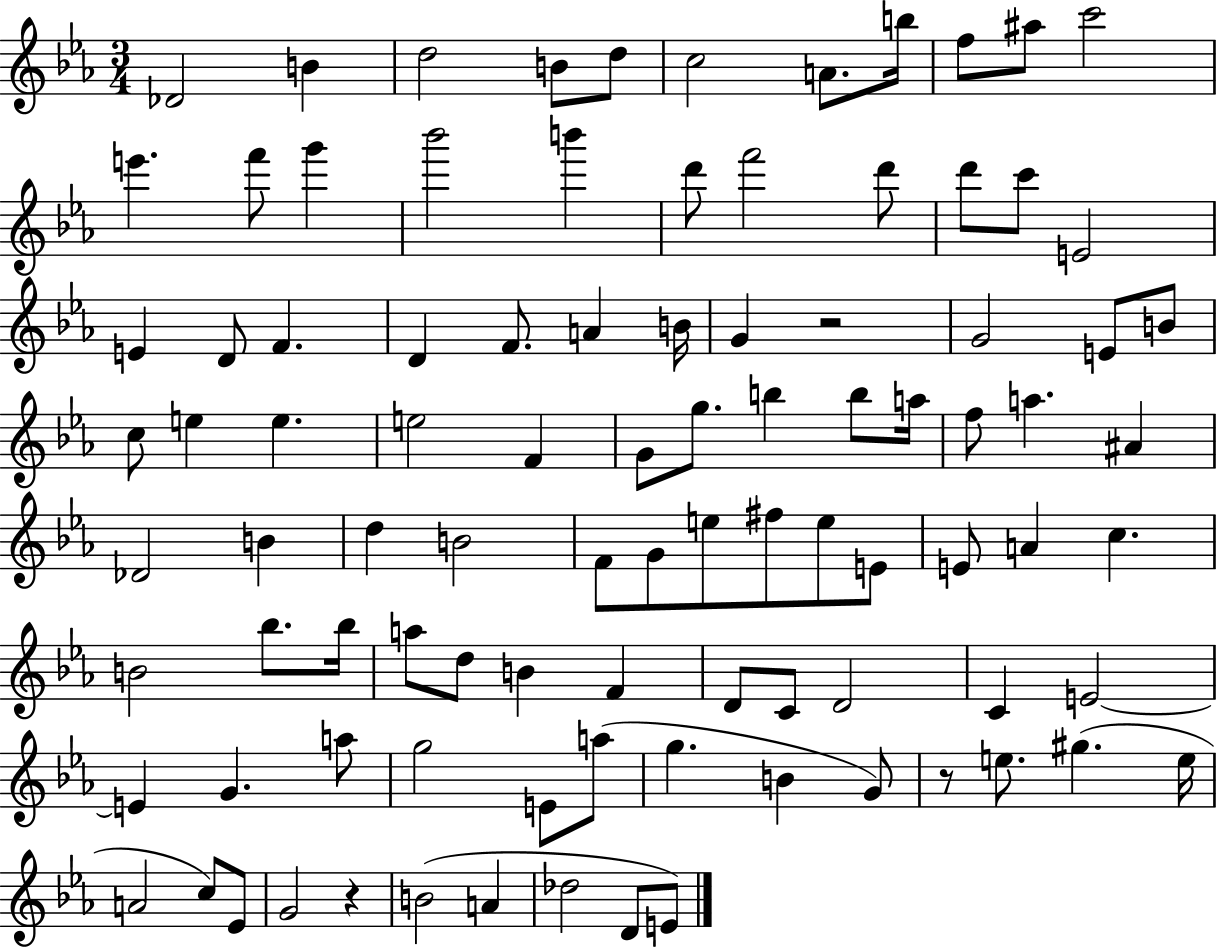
{
  \clef treble
  \numericTimeSignature
  \time 3/4
  \key ees \major
  des'2 b'4 | d''2 b'8 d''8 | c''2 a'8. b''16 | f''8 ais''8 c'''2 | \break e'''4. f'''8 g'''4 | bes'''2 b'''4 | d'''8 f'''2 d'''8 | d'''8 c'''8 e'2 | \break e'4 d'8 f'4. | d'4 f'8. a'4 b'16 | g'4 r2 | g'2 e'8 b'8 | \break c''8 e''4 e''4. | e''2 f'4 | g'8 g''8. b''4 b''8 a''16 | f''8 a''4. ais'4 | \break des'2 b'4 | d''4 b'2 | f'8 g'8 e''8 fis''8 e''8 e'8 | e'8 a'4 c''4. | \break b'2 bes''8. bes''16 | a''8 d''8 b'4 f'4 | d'8 c'8 d'2 | c'4 e'2~ | \break e'4 g'4. a''8 | g''2 e'8 a''8( | g''4. b'4 g'8) | r8 e''8. gis''4.( e''16 | \break a'2 c''8) ees'8 | g'2 r4 | b'2( a'4 | des''2 d'8 e'8) | \break \bar "|."
}